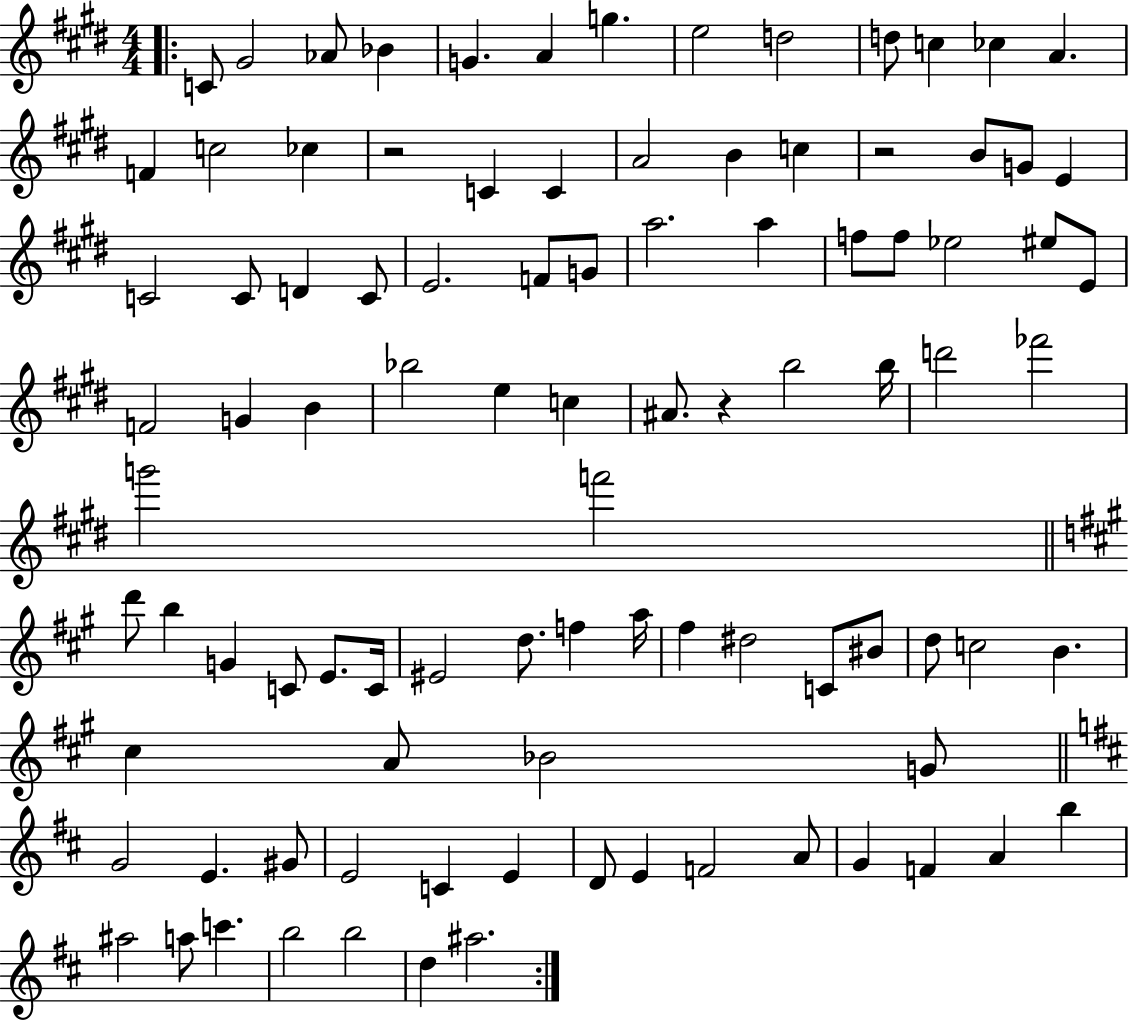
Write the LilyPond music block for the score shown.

{
  \clef treble
  \numericTimeSignature
  \time 4/4
  \key e \major
  \repeat volta 2 { \bar ".|:" c'8 gis'2 aes'8 bes'4 | g'4. a'4 g''4. | e''2 d''2 | d''8 c''4 ces''4 a'4. | \break f'4 c''2 ces''4 | r2 c'4 c'4 | a'2 b'4 c''4 | r2 b'8 g'8 e'4 | \break c'2 c'8 d'4 c'8 | e'2. f'8 g'8 | a''2. a''4 | f''8 f''8 ees''2 eis''8 e'8 | \break f'2 g'4 b'4 | bes''2 e''4 c''4 | ais'8. r4 b''2 b''16 | d'''2 fes'''2 | \break g'''2 f'''2 | \bar "||" \break \key a \major d'''8 b''4 g'4 c'8 e'8. c'16 | eis'2 d''8. f''4 a''16 | fis''4 dis''2 c'8 bis'8 | d''8 c''2 b'4. | \break cis''4 a'8 bes'2 g'8 | \bar "||" \break \key b \minor g'2 e'4. gis'8 | e'2 c'4 e'4 | d'8 e'4 f'2 a'8 | g'4 f'4 a'4 b''4 | \break ais''2 a''8 c'''4. | b''2 b''2 | d''4 ais''2. | }
}